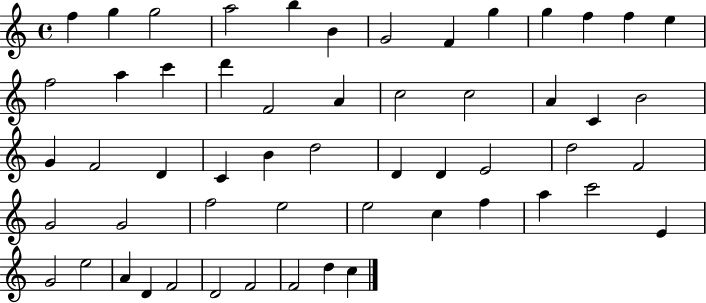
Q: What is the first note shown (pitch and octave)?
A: F5